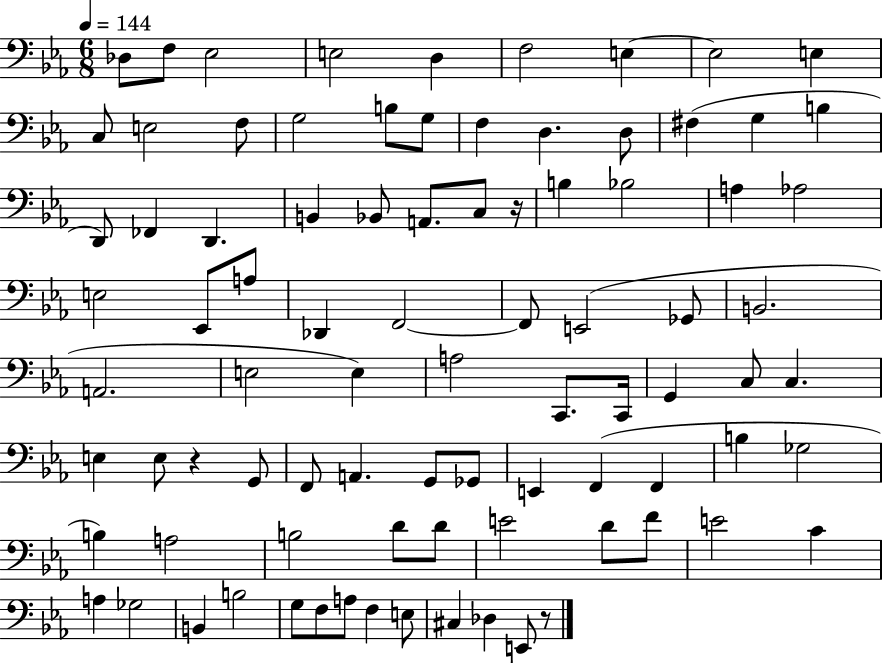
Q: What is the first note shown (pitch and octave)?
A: Db3